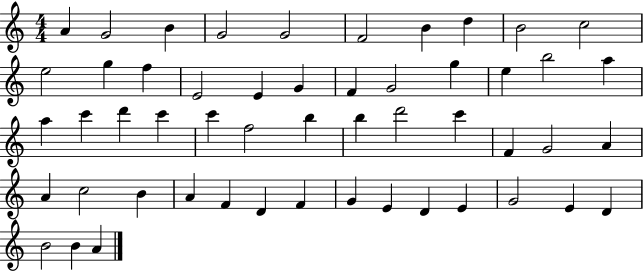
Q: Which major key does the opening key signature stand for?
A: C major